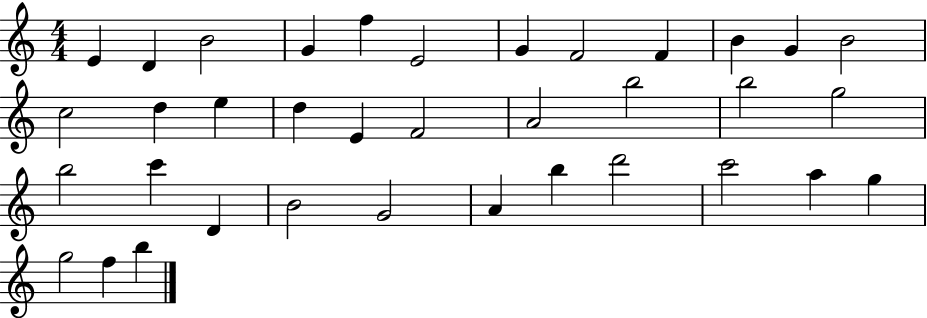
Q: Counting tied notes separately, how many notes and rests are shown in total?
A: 36